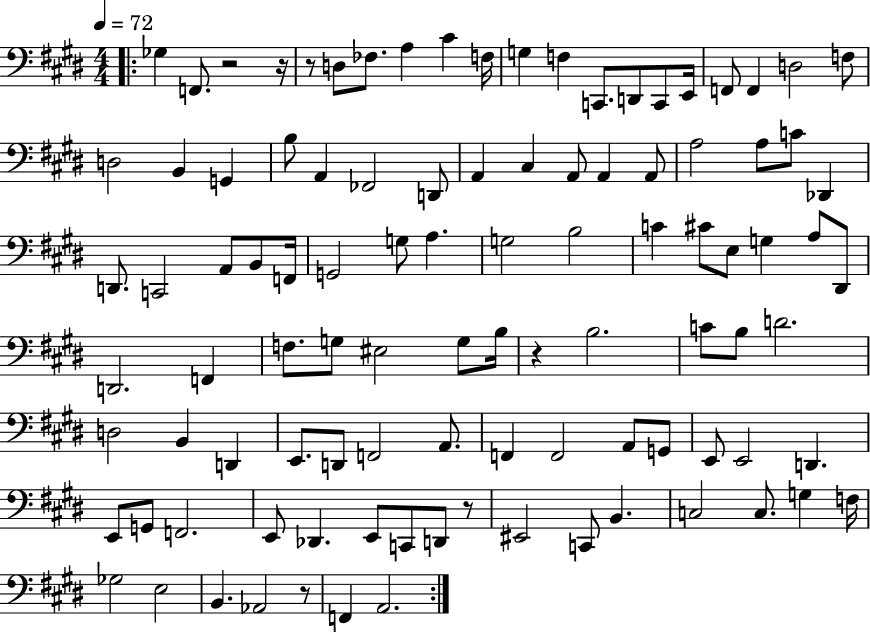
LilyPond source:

{
  \clef bass
  \numericTimeSignature
  \time 4/4
  \key e \major
  \tempo 4 = 72
  \repeat volta 2 { \bar ".|:" ges4 f,8. r2 r16 | r8 d8 fes8. a4 cis'4 f16 | g4 f4 c,8. d,8 c,8 e,16 | f,8 f,4 d2 f8 | \break d2 b,4 g,4 | b8 a,4 fes,2 d,8 | a,4 cis4 a,8 a,4 a,8 | a2 a8 c'8 des,4 | \break d,8. c,2 a,8 b,8 f,16 | g,2 g8 a4. | g2 b2 | c'4 cis'8 e8 g4 a8 dis,8 | \break d,2. f,4 | f8. g8 eis2 g8 b16 | r4 b2. | c'8 b8 d'2. | \break d2 b,4 d,4 | e,8. d,8 f,2 a,8. | f,4 f,2 a,8 g,8 | e,8 e,2 d,4. | \break e,8 g,8 f,2. | e,8 des,4. e,8 c,8 d,8 r8 | eis,2 c,8 b,4. | c2 c8. g4 f16 | \break ges2 e2 | b,4. aes,2 r8 | f,4 a,2. | }
}